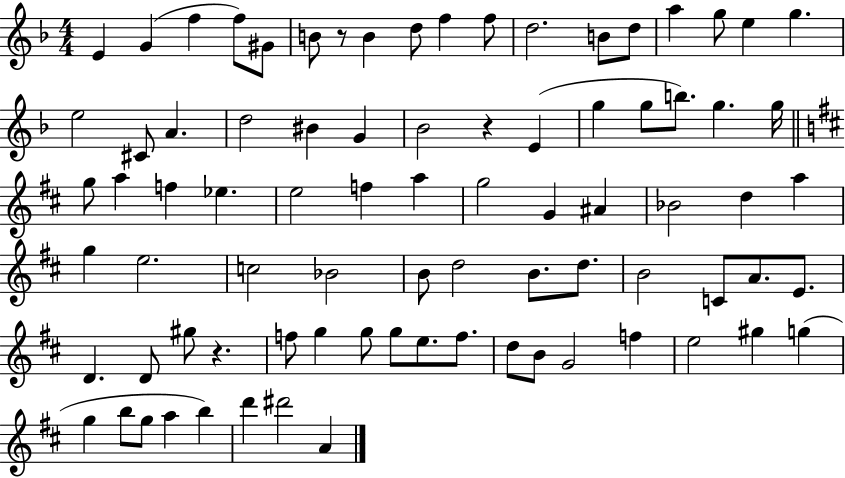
{
  \clef treble
  \numericTimeSignature
  \time 4/4
  \key f \major
  e'4 g'4( f''4 f''8) gis'8 | b'8 r8 b'4 d''8 f''4 f''8 | d''2. b'8 d''8 | a''4 g''8 e''4 g''4. | \break e''2 cis'8 a'4. | d''2 bis'4 g'4 | bes'2 r4 e'4( | g''4 g''8 b''8.) g''4. g''16 | \break \bar "||" \break \key d \major g''8 a''4 f''4 ees''4. | e''2 f''4 a''4 | g''2 g'4 ais'4 | bes'2 d''4 a''4 | \break g''4 e''2. | c''2 bes'2 | b'8 d''2 b'8. d''8. | b'2 c'8 a'8. e'8. | \break d'4. d'8 gis''8 r4. | f''8 g''4 g''8 g''8 e''8. f''8. | d''8 b'8 g'2 f''4 | e''2 gis''4 g''4( | \break g''4 b''8 g''8 a''4 b''4) | d'''4 dis'''2 a'4 | \bar "|."
}